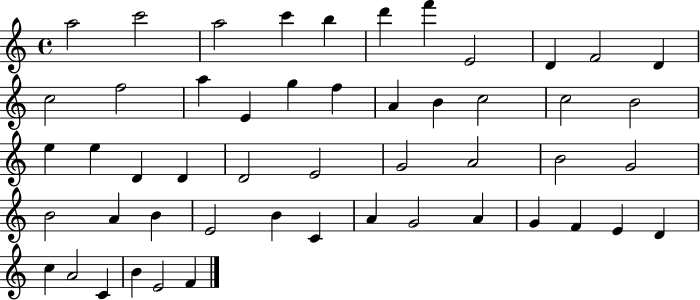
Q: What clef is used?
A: treble